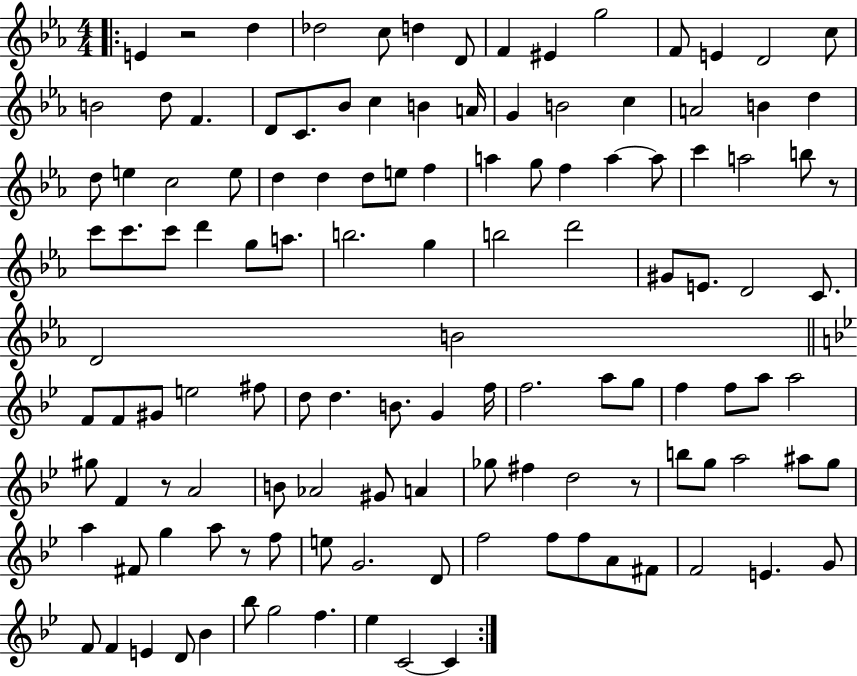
E4/q R/h D5/q Db5/h C5/e D5/q D4/e F4/q E#4/q G5/h F4/e E4/q D4/h C5/e B4/h D5/e F4/q. D4/e C4/e. Bb4/e C5/q B4/q A4/s G4/q B4/h C5/q A4/h B4/q D5/q D5/e E5/q C5/h E5/e D5/q D5/q D5/e E5/e F5/q A5/q G5/e F5/q A5/q A5/e C6/q A5/h B5/e R/e C6/e C6/e. C6/e D6/q G5/e A5/e. B5/h. G5/q B5/h D6/h G#4/e E4/e. D4/h C4/e. D4/h B4/h F4/e F4/e G#4/e E5/h F#5/e D5/e D5/q. B4/e. G4/q F5/s F5/h. A5/e G5/e F5/q F5/e A5/e A5/h G#5/e F4/q R/e A4/h B4/e Ab4/h G#4/e A4/q Gb5/e F#5/q D5/h R/e B5/e G5/e A5/h A#5/e G5/e A5/q F#4/e G5/q A5/e R/e F5/e E5/e G4/h. D4/e F5/h F5/e F5/e A4/e F#4/e F4/h E4/q. G4/e F4/e F4/q E4/q D4/e Bb4/q Bb5/e G5/h F5/q. Eb5/q C4/h C4/q